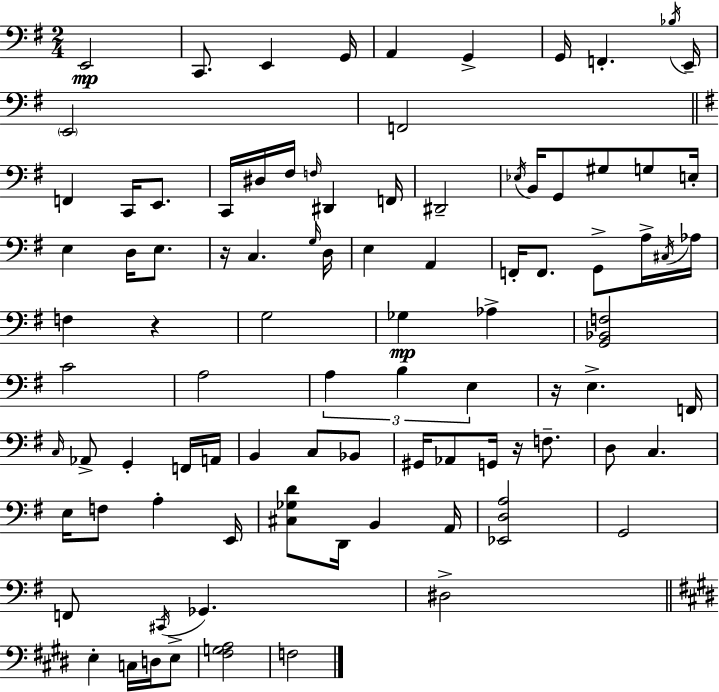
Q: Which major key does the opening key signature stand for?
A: G major